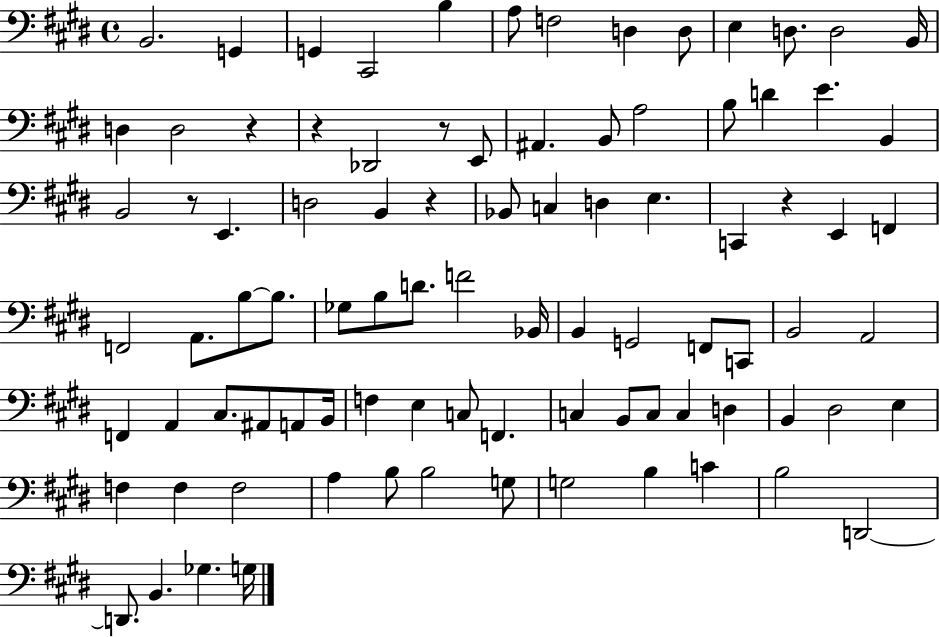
B2/h. G2/q G2/q C#2/h B3/q A3/e F3/h D3/q D3/e E3/q D3/e. D3/h B2/s D3/q D3/h R/q R/q Db2/h R/e E2/e A#2/q. B2/e A3/h B3/e D4/q E4/q. B2/q B2/h R/e E2/q. D3/h B2/q R/q Bb2/e C3/q D3/q E3/q. C2/q R/q E2/q F2/q F2/h A2/e. B3/e B3/e. Gb3/e B3/e D4/e. F4/h Bb2/s B2/q G2/h F2/e C2/e B2/h A2/h F2/q A2/q C#3/e. A#2/e A2/e B2/s F3/q E3/q C3/e F2/q. C3/q B2/e C3/e C3/q D3/q B2/q D#3/h E3/q F3/q F3/q F3/h A3/q B3/e B3/h G3/e G3/h B3/q C4/q B3/h D2/h D2/e. B2/q. Gb3/q. G3/s